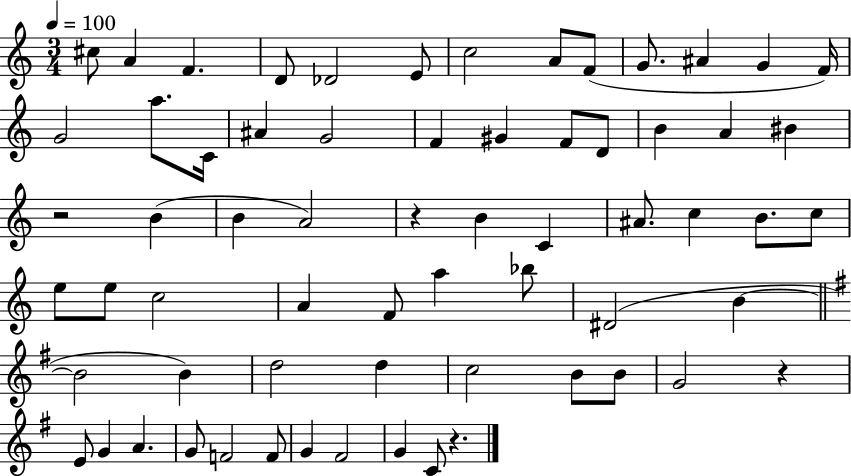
C#5/e A4/q F4/q. D4/e Db4/h E4/e C5/h A4/e F4/e G4/e. A#4/q G4/q F4/s G4/h A5/e. C4/s A#4/q G4/h F4/q G#4/q F4/e D4/e B4/q A4/q B#4/q R/h B4/q B4/q A4/h R/q B4/q C4/q A#4/e. C5/q B4/e. C5/e E5/e E5/e C5/h A4/q F4/e A5/q Bb5/e D#4/h B4/q B4/h B4/q D5/h D5/q C5/h B4/e B4/e G4/h R/q E4/e G4/q A4/q. G4/e F4/h F4/e G4/q F#4/h G4/q C4/e R/q.